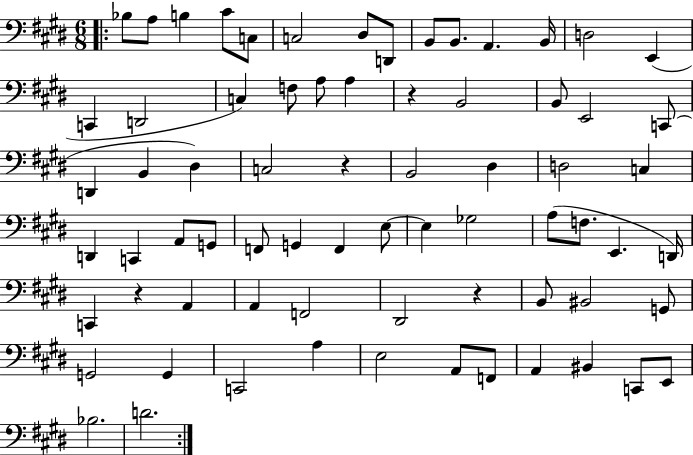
Bb3/e A3/e B3/q C#4/e C3/e C3/h D#3/e D2/e B2/e B2/e. A2/q. B2/s D3/h E2/q C2/q D2/h C3/q F3/e A3/e A3/q R/q B2/h B2/e E2/h C2/e D2/q B2/q D#3/q C3/h R/q B2/h D#3/q D3/h C3/q D2/q C2/q A2/e G2/e F2/e G2/q F2/q E3/e E3/q Gb3/h A3/e F3/e. E2/q. D2/s C2/q R/q A2/q A2/q F2/h D#2/h R/q B2/e B#2/h G2/e G2/h G2/q C2/h A3/q E3/h A2/e F2/e A2/q B#2/q C2/e E2/e Bb3/h. D4/h.